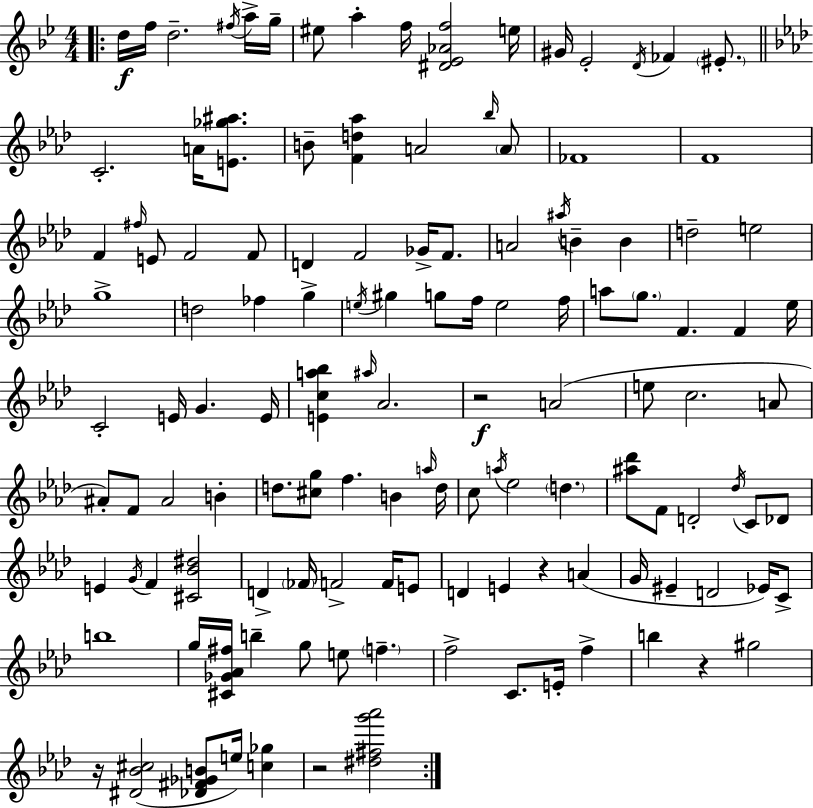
{
  \clef treble
  \numericTimeSignature
  \time 4/4
  \key bes \major
  \repeat volta 2 { \bar ".|:" d''16\f f''16 d''2.-- \acciaccatura { fis''16 } a''16-> g''16-- | eis''8 a''4-. f''16 <dis' ees' aes' f''>2 e''16 | gis'16 ees'2-. \acciaccatura { d'16 } fes'4 \parenthesize eis'8.-. | \bar "||" \break \key aes \major c'2.-. a'16 <e' ges'' ais''>8. | b'8-- <f' d'' aes''>4 a'2 \grace { bes''16 } \parenthesize a'8 | fes'1 | f'1 | \break f'4 \grace { fis''16 } e'8 f'2 f'8 | d'4 f'2 ges'16-> f'8. | a'2 \acciaccatura { ais''16 } b'4-- b'4 | d''2-- e''2 | \break g''1-> | d''2 fes''4 g''4-> | \acciaccatura { e''16 } gis''4 g''8 f''16 e''2 f''16 | a''8 \parenthesize g''8. f'4. f'4 ees''16 | \break c'2-. e'16 g'4. e'16 | <e' c'' a'' bes''>4 \grace { ais''16 } aes'2. | r2\f a'2( | e''8 c''2. a'8 | \break ais'8-.) f'8 ais'2 b'4-. | d''8. <cis'' g''>8 f''4. b'4 \grace { a''16 } d''16 | c''8 \acciaccatura { a''16 } ees''2 \parenthesize d''4. | <ais'' des'''>8 f'8 d'2-. \acciaccatura { des''16 } c'8 des'8 | \break e'4 \acciaccatura { g'16 } f'4 <cis' bes' dis''>2 | d'4-> \parenthesize fes'16 f'2-> f'16 e'8 | d'4 e'4 r4 a'4( | g'16 eis'4-- d'2 ees'16) c'8-> | \break b''1 | g''16 <cis' ges' aes' fis''>16 b''4-- g''8 e''8 \parenthesize f''4.-- | f''2-> c'8. e'16-. f''4-> | b''4 r4 gis''2 | \break r16 <dis' bes' cis''>2( <des' fis' ges' b'>8 e''16) <c'' ges''>4 | r2 <dis'' fis'' g''' aes'''>2 | }
}